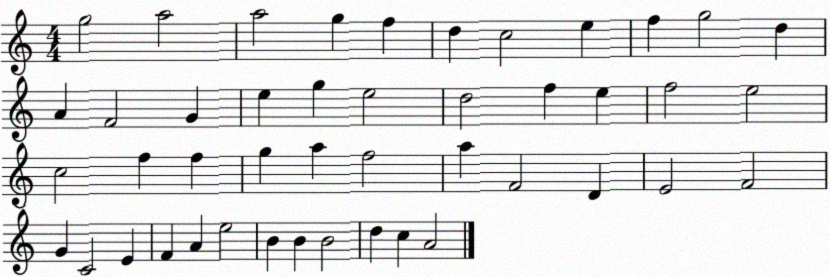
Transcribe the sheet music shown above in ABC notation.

X:1
T:
M:4/4
L:1/8
K:C
g4 a4 | a4 g2 f2 | d2 c4 e2 | f2 g4 d2 |
A2 F4 G2 | e2 g2 e4 | d4 f2 e2 | f4 e4 |
c4 f2 f2 | g2 a2 f4 | a2 F4 D2 | E4 F4 |
G2 C4 E2 | F2 A2 e4 | B2 B2 B4 | d2 c2 A4 |]